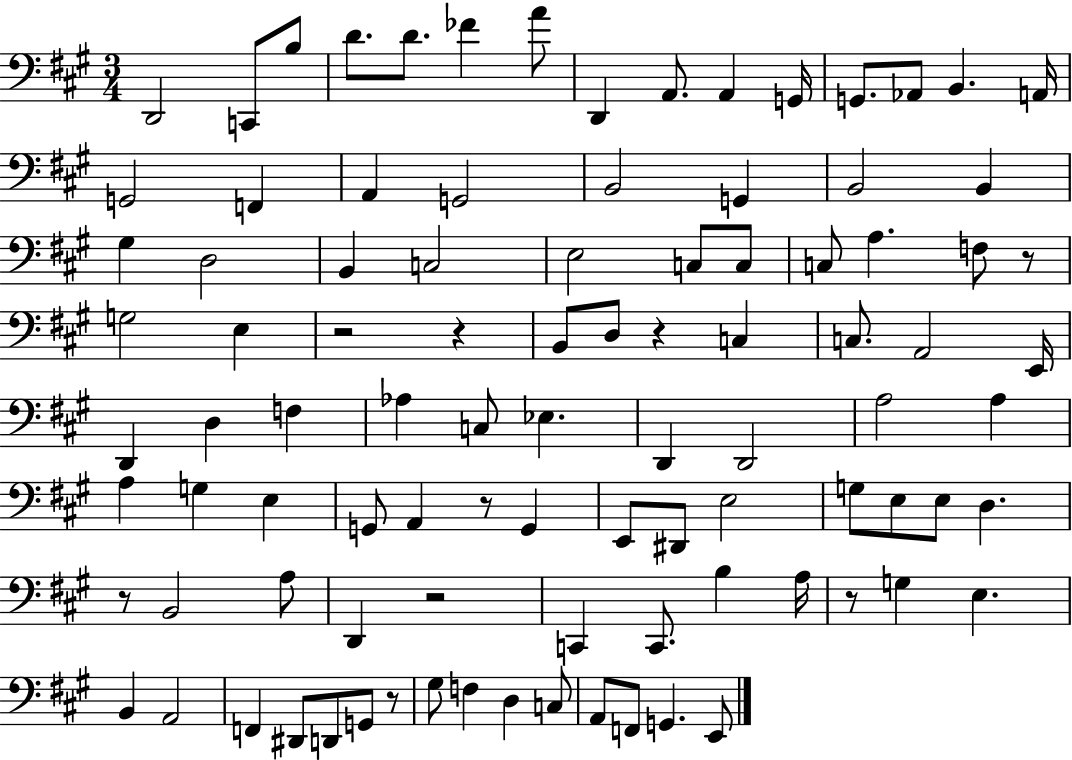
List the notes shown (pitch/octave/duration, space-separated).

D2/h C2/e B3/e D4/e. D4/e. Fb4/q A4/e D2/q A2/e. A2/q G2/s G2/e. Ab2/e B2/q. A2/s G2/h F2/q A2/q G2/h B2/h G2/q B2/h B2/q G#3/q D3/h B2/q C3/h E3/h C3/e C3/e C3/e A3/q. F3/e R/e G3/h E3/q R/h R/q B2/e D3/e R/q C3/q C3/e. A2/h E2/s D2/q D3/q F3/q Ab3/q C3/e Eb3/q. D2/q D2/h A3/h A3/q A3/q G3/q E3/q G2/e A2/q R/e G2/q E2/e D#2/e E3/h G3/e E3/e E3/e D3/q. R/e B2/h A3/e D2/q R/h C2/q C2/e. B3/q A3/s R/e G3/q E3/q. B2/q A2/h F2/q D#2/e D2/e G2/e R/e G#3/e F3/q D3/q C3/e A2/e F2/e G2/q. E2/e